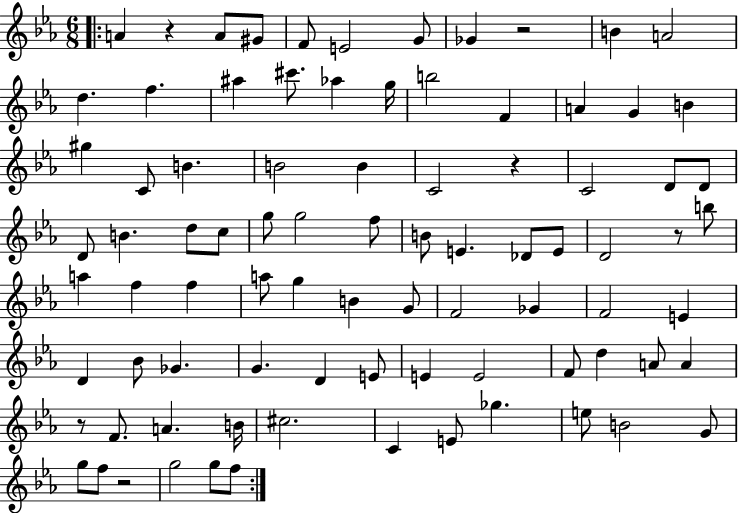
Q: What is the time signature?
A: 6/8